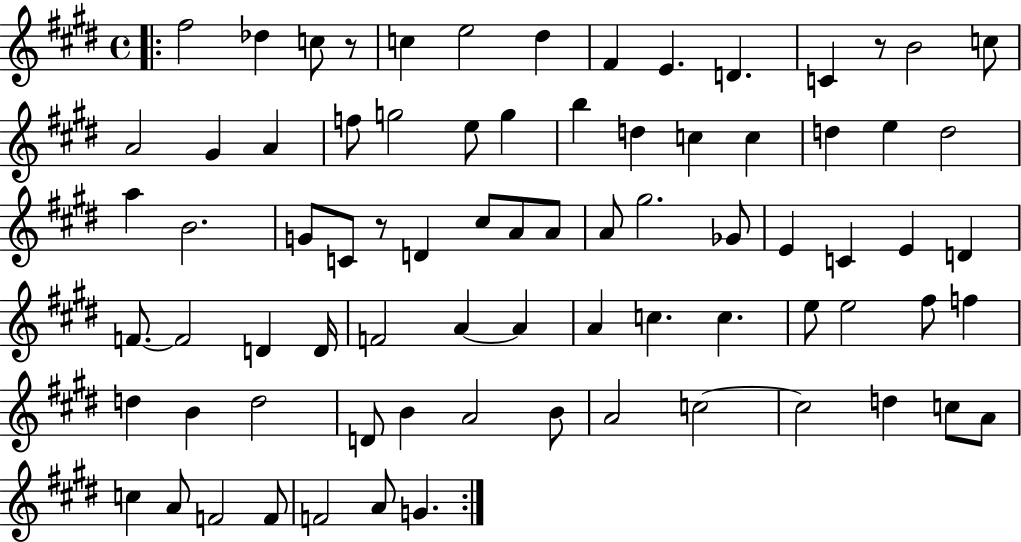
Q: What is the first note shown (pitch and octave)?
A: F#5